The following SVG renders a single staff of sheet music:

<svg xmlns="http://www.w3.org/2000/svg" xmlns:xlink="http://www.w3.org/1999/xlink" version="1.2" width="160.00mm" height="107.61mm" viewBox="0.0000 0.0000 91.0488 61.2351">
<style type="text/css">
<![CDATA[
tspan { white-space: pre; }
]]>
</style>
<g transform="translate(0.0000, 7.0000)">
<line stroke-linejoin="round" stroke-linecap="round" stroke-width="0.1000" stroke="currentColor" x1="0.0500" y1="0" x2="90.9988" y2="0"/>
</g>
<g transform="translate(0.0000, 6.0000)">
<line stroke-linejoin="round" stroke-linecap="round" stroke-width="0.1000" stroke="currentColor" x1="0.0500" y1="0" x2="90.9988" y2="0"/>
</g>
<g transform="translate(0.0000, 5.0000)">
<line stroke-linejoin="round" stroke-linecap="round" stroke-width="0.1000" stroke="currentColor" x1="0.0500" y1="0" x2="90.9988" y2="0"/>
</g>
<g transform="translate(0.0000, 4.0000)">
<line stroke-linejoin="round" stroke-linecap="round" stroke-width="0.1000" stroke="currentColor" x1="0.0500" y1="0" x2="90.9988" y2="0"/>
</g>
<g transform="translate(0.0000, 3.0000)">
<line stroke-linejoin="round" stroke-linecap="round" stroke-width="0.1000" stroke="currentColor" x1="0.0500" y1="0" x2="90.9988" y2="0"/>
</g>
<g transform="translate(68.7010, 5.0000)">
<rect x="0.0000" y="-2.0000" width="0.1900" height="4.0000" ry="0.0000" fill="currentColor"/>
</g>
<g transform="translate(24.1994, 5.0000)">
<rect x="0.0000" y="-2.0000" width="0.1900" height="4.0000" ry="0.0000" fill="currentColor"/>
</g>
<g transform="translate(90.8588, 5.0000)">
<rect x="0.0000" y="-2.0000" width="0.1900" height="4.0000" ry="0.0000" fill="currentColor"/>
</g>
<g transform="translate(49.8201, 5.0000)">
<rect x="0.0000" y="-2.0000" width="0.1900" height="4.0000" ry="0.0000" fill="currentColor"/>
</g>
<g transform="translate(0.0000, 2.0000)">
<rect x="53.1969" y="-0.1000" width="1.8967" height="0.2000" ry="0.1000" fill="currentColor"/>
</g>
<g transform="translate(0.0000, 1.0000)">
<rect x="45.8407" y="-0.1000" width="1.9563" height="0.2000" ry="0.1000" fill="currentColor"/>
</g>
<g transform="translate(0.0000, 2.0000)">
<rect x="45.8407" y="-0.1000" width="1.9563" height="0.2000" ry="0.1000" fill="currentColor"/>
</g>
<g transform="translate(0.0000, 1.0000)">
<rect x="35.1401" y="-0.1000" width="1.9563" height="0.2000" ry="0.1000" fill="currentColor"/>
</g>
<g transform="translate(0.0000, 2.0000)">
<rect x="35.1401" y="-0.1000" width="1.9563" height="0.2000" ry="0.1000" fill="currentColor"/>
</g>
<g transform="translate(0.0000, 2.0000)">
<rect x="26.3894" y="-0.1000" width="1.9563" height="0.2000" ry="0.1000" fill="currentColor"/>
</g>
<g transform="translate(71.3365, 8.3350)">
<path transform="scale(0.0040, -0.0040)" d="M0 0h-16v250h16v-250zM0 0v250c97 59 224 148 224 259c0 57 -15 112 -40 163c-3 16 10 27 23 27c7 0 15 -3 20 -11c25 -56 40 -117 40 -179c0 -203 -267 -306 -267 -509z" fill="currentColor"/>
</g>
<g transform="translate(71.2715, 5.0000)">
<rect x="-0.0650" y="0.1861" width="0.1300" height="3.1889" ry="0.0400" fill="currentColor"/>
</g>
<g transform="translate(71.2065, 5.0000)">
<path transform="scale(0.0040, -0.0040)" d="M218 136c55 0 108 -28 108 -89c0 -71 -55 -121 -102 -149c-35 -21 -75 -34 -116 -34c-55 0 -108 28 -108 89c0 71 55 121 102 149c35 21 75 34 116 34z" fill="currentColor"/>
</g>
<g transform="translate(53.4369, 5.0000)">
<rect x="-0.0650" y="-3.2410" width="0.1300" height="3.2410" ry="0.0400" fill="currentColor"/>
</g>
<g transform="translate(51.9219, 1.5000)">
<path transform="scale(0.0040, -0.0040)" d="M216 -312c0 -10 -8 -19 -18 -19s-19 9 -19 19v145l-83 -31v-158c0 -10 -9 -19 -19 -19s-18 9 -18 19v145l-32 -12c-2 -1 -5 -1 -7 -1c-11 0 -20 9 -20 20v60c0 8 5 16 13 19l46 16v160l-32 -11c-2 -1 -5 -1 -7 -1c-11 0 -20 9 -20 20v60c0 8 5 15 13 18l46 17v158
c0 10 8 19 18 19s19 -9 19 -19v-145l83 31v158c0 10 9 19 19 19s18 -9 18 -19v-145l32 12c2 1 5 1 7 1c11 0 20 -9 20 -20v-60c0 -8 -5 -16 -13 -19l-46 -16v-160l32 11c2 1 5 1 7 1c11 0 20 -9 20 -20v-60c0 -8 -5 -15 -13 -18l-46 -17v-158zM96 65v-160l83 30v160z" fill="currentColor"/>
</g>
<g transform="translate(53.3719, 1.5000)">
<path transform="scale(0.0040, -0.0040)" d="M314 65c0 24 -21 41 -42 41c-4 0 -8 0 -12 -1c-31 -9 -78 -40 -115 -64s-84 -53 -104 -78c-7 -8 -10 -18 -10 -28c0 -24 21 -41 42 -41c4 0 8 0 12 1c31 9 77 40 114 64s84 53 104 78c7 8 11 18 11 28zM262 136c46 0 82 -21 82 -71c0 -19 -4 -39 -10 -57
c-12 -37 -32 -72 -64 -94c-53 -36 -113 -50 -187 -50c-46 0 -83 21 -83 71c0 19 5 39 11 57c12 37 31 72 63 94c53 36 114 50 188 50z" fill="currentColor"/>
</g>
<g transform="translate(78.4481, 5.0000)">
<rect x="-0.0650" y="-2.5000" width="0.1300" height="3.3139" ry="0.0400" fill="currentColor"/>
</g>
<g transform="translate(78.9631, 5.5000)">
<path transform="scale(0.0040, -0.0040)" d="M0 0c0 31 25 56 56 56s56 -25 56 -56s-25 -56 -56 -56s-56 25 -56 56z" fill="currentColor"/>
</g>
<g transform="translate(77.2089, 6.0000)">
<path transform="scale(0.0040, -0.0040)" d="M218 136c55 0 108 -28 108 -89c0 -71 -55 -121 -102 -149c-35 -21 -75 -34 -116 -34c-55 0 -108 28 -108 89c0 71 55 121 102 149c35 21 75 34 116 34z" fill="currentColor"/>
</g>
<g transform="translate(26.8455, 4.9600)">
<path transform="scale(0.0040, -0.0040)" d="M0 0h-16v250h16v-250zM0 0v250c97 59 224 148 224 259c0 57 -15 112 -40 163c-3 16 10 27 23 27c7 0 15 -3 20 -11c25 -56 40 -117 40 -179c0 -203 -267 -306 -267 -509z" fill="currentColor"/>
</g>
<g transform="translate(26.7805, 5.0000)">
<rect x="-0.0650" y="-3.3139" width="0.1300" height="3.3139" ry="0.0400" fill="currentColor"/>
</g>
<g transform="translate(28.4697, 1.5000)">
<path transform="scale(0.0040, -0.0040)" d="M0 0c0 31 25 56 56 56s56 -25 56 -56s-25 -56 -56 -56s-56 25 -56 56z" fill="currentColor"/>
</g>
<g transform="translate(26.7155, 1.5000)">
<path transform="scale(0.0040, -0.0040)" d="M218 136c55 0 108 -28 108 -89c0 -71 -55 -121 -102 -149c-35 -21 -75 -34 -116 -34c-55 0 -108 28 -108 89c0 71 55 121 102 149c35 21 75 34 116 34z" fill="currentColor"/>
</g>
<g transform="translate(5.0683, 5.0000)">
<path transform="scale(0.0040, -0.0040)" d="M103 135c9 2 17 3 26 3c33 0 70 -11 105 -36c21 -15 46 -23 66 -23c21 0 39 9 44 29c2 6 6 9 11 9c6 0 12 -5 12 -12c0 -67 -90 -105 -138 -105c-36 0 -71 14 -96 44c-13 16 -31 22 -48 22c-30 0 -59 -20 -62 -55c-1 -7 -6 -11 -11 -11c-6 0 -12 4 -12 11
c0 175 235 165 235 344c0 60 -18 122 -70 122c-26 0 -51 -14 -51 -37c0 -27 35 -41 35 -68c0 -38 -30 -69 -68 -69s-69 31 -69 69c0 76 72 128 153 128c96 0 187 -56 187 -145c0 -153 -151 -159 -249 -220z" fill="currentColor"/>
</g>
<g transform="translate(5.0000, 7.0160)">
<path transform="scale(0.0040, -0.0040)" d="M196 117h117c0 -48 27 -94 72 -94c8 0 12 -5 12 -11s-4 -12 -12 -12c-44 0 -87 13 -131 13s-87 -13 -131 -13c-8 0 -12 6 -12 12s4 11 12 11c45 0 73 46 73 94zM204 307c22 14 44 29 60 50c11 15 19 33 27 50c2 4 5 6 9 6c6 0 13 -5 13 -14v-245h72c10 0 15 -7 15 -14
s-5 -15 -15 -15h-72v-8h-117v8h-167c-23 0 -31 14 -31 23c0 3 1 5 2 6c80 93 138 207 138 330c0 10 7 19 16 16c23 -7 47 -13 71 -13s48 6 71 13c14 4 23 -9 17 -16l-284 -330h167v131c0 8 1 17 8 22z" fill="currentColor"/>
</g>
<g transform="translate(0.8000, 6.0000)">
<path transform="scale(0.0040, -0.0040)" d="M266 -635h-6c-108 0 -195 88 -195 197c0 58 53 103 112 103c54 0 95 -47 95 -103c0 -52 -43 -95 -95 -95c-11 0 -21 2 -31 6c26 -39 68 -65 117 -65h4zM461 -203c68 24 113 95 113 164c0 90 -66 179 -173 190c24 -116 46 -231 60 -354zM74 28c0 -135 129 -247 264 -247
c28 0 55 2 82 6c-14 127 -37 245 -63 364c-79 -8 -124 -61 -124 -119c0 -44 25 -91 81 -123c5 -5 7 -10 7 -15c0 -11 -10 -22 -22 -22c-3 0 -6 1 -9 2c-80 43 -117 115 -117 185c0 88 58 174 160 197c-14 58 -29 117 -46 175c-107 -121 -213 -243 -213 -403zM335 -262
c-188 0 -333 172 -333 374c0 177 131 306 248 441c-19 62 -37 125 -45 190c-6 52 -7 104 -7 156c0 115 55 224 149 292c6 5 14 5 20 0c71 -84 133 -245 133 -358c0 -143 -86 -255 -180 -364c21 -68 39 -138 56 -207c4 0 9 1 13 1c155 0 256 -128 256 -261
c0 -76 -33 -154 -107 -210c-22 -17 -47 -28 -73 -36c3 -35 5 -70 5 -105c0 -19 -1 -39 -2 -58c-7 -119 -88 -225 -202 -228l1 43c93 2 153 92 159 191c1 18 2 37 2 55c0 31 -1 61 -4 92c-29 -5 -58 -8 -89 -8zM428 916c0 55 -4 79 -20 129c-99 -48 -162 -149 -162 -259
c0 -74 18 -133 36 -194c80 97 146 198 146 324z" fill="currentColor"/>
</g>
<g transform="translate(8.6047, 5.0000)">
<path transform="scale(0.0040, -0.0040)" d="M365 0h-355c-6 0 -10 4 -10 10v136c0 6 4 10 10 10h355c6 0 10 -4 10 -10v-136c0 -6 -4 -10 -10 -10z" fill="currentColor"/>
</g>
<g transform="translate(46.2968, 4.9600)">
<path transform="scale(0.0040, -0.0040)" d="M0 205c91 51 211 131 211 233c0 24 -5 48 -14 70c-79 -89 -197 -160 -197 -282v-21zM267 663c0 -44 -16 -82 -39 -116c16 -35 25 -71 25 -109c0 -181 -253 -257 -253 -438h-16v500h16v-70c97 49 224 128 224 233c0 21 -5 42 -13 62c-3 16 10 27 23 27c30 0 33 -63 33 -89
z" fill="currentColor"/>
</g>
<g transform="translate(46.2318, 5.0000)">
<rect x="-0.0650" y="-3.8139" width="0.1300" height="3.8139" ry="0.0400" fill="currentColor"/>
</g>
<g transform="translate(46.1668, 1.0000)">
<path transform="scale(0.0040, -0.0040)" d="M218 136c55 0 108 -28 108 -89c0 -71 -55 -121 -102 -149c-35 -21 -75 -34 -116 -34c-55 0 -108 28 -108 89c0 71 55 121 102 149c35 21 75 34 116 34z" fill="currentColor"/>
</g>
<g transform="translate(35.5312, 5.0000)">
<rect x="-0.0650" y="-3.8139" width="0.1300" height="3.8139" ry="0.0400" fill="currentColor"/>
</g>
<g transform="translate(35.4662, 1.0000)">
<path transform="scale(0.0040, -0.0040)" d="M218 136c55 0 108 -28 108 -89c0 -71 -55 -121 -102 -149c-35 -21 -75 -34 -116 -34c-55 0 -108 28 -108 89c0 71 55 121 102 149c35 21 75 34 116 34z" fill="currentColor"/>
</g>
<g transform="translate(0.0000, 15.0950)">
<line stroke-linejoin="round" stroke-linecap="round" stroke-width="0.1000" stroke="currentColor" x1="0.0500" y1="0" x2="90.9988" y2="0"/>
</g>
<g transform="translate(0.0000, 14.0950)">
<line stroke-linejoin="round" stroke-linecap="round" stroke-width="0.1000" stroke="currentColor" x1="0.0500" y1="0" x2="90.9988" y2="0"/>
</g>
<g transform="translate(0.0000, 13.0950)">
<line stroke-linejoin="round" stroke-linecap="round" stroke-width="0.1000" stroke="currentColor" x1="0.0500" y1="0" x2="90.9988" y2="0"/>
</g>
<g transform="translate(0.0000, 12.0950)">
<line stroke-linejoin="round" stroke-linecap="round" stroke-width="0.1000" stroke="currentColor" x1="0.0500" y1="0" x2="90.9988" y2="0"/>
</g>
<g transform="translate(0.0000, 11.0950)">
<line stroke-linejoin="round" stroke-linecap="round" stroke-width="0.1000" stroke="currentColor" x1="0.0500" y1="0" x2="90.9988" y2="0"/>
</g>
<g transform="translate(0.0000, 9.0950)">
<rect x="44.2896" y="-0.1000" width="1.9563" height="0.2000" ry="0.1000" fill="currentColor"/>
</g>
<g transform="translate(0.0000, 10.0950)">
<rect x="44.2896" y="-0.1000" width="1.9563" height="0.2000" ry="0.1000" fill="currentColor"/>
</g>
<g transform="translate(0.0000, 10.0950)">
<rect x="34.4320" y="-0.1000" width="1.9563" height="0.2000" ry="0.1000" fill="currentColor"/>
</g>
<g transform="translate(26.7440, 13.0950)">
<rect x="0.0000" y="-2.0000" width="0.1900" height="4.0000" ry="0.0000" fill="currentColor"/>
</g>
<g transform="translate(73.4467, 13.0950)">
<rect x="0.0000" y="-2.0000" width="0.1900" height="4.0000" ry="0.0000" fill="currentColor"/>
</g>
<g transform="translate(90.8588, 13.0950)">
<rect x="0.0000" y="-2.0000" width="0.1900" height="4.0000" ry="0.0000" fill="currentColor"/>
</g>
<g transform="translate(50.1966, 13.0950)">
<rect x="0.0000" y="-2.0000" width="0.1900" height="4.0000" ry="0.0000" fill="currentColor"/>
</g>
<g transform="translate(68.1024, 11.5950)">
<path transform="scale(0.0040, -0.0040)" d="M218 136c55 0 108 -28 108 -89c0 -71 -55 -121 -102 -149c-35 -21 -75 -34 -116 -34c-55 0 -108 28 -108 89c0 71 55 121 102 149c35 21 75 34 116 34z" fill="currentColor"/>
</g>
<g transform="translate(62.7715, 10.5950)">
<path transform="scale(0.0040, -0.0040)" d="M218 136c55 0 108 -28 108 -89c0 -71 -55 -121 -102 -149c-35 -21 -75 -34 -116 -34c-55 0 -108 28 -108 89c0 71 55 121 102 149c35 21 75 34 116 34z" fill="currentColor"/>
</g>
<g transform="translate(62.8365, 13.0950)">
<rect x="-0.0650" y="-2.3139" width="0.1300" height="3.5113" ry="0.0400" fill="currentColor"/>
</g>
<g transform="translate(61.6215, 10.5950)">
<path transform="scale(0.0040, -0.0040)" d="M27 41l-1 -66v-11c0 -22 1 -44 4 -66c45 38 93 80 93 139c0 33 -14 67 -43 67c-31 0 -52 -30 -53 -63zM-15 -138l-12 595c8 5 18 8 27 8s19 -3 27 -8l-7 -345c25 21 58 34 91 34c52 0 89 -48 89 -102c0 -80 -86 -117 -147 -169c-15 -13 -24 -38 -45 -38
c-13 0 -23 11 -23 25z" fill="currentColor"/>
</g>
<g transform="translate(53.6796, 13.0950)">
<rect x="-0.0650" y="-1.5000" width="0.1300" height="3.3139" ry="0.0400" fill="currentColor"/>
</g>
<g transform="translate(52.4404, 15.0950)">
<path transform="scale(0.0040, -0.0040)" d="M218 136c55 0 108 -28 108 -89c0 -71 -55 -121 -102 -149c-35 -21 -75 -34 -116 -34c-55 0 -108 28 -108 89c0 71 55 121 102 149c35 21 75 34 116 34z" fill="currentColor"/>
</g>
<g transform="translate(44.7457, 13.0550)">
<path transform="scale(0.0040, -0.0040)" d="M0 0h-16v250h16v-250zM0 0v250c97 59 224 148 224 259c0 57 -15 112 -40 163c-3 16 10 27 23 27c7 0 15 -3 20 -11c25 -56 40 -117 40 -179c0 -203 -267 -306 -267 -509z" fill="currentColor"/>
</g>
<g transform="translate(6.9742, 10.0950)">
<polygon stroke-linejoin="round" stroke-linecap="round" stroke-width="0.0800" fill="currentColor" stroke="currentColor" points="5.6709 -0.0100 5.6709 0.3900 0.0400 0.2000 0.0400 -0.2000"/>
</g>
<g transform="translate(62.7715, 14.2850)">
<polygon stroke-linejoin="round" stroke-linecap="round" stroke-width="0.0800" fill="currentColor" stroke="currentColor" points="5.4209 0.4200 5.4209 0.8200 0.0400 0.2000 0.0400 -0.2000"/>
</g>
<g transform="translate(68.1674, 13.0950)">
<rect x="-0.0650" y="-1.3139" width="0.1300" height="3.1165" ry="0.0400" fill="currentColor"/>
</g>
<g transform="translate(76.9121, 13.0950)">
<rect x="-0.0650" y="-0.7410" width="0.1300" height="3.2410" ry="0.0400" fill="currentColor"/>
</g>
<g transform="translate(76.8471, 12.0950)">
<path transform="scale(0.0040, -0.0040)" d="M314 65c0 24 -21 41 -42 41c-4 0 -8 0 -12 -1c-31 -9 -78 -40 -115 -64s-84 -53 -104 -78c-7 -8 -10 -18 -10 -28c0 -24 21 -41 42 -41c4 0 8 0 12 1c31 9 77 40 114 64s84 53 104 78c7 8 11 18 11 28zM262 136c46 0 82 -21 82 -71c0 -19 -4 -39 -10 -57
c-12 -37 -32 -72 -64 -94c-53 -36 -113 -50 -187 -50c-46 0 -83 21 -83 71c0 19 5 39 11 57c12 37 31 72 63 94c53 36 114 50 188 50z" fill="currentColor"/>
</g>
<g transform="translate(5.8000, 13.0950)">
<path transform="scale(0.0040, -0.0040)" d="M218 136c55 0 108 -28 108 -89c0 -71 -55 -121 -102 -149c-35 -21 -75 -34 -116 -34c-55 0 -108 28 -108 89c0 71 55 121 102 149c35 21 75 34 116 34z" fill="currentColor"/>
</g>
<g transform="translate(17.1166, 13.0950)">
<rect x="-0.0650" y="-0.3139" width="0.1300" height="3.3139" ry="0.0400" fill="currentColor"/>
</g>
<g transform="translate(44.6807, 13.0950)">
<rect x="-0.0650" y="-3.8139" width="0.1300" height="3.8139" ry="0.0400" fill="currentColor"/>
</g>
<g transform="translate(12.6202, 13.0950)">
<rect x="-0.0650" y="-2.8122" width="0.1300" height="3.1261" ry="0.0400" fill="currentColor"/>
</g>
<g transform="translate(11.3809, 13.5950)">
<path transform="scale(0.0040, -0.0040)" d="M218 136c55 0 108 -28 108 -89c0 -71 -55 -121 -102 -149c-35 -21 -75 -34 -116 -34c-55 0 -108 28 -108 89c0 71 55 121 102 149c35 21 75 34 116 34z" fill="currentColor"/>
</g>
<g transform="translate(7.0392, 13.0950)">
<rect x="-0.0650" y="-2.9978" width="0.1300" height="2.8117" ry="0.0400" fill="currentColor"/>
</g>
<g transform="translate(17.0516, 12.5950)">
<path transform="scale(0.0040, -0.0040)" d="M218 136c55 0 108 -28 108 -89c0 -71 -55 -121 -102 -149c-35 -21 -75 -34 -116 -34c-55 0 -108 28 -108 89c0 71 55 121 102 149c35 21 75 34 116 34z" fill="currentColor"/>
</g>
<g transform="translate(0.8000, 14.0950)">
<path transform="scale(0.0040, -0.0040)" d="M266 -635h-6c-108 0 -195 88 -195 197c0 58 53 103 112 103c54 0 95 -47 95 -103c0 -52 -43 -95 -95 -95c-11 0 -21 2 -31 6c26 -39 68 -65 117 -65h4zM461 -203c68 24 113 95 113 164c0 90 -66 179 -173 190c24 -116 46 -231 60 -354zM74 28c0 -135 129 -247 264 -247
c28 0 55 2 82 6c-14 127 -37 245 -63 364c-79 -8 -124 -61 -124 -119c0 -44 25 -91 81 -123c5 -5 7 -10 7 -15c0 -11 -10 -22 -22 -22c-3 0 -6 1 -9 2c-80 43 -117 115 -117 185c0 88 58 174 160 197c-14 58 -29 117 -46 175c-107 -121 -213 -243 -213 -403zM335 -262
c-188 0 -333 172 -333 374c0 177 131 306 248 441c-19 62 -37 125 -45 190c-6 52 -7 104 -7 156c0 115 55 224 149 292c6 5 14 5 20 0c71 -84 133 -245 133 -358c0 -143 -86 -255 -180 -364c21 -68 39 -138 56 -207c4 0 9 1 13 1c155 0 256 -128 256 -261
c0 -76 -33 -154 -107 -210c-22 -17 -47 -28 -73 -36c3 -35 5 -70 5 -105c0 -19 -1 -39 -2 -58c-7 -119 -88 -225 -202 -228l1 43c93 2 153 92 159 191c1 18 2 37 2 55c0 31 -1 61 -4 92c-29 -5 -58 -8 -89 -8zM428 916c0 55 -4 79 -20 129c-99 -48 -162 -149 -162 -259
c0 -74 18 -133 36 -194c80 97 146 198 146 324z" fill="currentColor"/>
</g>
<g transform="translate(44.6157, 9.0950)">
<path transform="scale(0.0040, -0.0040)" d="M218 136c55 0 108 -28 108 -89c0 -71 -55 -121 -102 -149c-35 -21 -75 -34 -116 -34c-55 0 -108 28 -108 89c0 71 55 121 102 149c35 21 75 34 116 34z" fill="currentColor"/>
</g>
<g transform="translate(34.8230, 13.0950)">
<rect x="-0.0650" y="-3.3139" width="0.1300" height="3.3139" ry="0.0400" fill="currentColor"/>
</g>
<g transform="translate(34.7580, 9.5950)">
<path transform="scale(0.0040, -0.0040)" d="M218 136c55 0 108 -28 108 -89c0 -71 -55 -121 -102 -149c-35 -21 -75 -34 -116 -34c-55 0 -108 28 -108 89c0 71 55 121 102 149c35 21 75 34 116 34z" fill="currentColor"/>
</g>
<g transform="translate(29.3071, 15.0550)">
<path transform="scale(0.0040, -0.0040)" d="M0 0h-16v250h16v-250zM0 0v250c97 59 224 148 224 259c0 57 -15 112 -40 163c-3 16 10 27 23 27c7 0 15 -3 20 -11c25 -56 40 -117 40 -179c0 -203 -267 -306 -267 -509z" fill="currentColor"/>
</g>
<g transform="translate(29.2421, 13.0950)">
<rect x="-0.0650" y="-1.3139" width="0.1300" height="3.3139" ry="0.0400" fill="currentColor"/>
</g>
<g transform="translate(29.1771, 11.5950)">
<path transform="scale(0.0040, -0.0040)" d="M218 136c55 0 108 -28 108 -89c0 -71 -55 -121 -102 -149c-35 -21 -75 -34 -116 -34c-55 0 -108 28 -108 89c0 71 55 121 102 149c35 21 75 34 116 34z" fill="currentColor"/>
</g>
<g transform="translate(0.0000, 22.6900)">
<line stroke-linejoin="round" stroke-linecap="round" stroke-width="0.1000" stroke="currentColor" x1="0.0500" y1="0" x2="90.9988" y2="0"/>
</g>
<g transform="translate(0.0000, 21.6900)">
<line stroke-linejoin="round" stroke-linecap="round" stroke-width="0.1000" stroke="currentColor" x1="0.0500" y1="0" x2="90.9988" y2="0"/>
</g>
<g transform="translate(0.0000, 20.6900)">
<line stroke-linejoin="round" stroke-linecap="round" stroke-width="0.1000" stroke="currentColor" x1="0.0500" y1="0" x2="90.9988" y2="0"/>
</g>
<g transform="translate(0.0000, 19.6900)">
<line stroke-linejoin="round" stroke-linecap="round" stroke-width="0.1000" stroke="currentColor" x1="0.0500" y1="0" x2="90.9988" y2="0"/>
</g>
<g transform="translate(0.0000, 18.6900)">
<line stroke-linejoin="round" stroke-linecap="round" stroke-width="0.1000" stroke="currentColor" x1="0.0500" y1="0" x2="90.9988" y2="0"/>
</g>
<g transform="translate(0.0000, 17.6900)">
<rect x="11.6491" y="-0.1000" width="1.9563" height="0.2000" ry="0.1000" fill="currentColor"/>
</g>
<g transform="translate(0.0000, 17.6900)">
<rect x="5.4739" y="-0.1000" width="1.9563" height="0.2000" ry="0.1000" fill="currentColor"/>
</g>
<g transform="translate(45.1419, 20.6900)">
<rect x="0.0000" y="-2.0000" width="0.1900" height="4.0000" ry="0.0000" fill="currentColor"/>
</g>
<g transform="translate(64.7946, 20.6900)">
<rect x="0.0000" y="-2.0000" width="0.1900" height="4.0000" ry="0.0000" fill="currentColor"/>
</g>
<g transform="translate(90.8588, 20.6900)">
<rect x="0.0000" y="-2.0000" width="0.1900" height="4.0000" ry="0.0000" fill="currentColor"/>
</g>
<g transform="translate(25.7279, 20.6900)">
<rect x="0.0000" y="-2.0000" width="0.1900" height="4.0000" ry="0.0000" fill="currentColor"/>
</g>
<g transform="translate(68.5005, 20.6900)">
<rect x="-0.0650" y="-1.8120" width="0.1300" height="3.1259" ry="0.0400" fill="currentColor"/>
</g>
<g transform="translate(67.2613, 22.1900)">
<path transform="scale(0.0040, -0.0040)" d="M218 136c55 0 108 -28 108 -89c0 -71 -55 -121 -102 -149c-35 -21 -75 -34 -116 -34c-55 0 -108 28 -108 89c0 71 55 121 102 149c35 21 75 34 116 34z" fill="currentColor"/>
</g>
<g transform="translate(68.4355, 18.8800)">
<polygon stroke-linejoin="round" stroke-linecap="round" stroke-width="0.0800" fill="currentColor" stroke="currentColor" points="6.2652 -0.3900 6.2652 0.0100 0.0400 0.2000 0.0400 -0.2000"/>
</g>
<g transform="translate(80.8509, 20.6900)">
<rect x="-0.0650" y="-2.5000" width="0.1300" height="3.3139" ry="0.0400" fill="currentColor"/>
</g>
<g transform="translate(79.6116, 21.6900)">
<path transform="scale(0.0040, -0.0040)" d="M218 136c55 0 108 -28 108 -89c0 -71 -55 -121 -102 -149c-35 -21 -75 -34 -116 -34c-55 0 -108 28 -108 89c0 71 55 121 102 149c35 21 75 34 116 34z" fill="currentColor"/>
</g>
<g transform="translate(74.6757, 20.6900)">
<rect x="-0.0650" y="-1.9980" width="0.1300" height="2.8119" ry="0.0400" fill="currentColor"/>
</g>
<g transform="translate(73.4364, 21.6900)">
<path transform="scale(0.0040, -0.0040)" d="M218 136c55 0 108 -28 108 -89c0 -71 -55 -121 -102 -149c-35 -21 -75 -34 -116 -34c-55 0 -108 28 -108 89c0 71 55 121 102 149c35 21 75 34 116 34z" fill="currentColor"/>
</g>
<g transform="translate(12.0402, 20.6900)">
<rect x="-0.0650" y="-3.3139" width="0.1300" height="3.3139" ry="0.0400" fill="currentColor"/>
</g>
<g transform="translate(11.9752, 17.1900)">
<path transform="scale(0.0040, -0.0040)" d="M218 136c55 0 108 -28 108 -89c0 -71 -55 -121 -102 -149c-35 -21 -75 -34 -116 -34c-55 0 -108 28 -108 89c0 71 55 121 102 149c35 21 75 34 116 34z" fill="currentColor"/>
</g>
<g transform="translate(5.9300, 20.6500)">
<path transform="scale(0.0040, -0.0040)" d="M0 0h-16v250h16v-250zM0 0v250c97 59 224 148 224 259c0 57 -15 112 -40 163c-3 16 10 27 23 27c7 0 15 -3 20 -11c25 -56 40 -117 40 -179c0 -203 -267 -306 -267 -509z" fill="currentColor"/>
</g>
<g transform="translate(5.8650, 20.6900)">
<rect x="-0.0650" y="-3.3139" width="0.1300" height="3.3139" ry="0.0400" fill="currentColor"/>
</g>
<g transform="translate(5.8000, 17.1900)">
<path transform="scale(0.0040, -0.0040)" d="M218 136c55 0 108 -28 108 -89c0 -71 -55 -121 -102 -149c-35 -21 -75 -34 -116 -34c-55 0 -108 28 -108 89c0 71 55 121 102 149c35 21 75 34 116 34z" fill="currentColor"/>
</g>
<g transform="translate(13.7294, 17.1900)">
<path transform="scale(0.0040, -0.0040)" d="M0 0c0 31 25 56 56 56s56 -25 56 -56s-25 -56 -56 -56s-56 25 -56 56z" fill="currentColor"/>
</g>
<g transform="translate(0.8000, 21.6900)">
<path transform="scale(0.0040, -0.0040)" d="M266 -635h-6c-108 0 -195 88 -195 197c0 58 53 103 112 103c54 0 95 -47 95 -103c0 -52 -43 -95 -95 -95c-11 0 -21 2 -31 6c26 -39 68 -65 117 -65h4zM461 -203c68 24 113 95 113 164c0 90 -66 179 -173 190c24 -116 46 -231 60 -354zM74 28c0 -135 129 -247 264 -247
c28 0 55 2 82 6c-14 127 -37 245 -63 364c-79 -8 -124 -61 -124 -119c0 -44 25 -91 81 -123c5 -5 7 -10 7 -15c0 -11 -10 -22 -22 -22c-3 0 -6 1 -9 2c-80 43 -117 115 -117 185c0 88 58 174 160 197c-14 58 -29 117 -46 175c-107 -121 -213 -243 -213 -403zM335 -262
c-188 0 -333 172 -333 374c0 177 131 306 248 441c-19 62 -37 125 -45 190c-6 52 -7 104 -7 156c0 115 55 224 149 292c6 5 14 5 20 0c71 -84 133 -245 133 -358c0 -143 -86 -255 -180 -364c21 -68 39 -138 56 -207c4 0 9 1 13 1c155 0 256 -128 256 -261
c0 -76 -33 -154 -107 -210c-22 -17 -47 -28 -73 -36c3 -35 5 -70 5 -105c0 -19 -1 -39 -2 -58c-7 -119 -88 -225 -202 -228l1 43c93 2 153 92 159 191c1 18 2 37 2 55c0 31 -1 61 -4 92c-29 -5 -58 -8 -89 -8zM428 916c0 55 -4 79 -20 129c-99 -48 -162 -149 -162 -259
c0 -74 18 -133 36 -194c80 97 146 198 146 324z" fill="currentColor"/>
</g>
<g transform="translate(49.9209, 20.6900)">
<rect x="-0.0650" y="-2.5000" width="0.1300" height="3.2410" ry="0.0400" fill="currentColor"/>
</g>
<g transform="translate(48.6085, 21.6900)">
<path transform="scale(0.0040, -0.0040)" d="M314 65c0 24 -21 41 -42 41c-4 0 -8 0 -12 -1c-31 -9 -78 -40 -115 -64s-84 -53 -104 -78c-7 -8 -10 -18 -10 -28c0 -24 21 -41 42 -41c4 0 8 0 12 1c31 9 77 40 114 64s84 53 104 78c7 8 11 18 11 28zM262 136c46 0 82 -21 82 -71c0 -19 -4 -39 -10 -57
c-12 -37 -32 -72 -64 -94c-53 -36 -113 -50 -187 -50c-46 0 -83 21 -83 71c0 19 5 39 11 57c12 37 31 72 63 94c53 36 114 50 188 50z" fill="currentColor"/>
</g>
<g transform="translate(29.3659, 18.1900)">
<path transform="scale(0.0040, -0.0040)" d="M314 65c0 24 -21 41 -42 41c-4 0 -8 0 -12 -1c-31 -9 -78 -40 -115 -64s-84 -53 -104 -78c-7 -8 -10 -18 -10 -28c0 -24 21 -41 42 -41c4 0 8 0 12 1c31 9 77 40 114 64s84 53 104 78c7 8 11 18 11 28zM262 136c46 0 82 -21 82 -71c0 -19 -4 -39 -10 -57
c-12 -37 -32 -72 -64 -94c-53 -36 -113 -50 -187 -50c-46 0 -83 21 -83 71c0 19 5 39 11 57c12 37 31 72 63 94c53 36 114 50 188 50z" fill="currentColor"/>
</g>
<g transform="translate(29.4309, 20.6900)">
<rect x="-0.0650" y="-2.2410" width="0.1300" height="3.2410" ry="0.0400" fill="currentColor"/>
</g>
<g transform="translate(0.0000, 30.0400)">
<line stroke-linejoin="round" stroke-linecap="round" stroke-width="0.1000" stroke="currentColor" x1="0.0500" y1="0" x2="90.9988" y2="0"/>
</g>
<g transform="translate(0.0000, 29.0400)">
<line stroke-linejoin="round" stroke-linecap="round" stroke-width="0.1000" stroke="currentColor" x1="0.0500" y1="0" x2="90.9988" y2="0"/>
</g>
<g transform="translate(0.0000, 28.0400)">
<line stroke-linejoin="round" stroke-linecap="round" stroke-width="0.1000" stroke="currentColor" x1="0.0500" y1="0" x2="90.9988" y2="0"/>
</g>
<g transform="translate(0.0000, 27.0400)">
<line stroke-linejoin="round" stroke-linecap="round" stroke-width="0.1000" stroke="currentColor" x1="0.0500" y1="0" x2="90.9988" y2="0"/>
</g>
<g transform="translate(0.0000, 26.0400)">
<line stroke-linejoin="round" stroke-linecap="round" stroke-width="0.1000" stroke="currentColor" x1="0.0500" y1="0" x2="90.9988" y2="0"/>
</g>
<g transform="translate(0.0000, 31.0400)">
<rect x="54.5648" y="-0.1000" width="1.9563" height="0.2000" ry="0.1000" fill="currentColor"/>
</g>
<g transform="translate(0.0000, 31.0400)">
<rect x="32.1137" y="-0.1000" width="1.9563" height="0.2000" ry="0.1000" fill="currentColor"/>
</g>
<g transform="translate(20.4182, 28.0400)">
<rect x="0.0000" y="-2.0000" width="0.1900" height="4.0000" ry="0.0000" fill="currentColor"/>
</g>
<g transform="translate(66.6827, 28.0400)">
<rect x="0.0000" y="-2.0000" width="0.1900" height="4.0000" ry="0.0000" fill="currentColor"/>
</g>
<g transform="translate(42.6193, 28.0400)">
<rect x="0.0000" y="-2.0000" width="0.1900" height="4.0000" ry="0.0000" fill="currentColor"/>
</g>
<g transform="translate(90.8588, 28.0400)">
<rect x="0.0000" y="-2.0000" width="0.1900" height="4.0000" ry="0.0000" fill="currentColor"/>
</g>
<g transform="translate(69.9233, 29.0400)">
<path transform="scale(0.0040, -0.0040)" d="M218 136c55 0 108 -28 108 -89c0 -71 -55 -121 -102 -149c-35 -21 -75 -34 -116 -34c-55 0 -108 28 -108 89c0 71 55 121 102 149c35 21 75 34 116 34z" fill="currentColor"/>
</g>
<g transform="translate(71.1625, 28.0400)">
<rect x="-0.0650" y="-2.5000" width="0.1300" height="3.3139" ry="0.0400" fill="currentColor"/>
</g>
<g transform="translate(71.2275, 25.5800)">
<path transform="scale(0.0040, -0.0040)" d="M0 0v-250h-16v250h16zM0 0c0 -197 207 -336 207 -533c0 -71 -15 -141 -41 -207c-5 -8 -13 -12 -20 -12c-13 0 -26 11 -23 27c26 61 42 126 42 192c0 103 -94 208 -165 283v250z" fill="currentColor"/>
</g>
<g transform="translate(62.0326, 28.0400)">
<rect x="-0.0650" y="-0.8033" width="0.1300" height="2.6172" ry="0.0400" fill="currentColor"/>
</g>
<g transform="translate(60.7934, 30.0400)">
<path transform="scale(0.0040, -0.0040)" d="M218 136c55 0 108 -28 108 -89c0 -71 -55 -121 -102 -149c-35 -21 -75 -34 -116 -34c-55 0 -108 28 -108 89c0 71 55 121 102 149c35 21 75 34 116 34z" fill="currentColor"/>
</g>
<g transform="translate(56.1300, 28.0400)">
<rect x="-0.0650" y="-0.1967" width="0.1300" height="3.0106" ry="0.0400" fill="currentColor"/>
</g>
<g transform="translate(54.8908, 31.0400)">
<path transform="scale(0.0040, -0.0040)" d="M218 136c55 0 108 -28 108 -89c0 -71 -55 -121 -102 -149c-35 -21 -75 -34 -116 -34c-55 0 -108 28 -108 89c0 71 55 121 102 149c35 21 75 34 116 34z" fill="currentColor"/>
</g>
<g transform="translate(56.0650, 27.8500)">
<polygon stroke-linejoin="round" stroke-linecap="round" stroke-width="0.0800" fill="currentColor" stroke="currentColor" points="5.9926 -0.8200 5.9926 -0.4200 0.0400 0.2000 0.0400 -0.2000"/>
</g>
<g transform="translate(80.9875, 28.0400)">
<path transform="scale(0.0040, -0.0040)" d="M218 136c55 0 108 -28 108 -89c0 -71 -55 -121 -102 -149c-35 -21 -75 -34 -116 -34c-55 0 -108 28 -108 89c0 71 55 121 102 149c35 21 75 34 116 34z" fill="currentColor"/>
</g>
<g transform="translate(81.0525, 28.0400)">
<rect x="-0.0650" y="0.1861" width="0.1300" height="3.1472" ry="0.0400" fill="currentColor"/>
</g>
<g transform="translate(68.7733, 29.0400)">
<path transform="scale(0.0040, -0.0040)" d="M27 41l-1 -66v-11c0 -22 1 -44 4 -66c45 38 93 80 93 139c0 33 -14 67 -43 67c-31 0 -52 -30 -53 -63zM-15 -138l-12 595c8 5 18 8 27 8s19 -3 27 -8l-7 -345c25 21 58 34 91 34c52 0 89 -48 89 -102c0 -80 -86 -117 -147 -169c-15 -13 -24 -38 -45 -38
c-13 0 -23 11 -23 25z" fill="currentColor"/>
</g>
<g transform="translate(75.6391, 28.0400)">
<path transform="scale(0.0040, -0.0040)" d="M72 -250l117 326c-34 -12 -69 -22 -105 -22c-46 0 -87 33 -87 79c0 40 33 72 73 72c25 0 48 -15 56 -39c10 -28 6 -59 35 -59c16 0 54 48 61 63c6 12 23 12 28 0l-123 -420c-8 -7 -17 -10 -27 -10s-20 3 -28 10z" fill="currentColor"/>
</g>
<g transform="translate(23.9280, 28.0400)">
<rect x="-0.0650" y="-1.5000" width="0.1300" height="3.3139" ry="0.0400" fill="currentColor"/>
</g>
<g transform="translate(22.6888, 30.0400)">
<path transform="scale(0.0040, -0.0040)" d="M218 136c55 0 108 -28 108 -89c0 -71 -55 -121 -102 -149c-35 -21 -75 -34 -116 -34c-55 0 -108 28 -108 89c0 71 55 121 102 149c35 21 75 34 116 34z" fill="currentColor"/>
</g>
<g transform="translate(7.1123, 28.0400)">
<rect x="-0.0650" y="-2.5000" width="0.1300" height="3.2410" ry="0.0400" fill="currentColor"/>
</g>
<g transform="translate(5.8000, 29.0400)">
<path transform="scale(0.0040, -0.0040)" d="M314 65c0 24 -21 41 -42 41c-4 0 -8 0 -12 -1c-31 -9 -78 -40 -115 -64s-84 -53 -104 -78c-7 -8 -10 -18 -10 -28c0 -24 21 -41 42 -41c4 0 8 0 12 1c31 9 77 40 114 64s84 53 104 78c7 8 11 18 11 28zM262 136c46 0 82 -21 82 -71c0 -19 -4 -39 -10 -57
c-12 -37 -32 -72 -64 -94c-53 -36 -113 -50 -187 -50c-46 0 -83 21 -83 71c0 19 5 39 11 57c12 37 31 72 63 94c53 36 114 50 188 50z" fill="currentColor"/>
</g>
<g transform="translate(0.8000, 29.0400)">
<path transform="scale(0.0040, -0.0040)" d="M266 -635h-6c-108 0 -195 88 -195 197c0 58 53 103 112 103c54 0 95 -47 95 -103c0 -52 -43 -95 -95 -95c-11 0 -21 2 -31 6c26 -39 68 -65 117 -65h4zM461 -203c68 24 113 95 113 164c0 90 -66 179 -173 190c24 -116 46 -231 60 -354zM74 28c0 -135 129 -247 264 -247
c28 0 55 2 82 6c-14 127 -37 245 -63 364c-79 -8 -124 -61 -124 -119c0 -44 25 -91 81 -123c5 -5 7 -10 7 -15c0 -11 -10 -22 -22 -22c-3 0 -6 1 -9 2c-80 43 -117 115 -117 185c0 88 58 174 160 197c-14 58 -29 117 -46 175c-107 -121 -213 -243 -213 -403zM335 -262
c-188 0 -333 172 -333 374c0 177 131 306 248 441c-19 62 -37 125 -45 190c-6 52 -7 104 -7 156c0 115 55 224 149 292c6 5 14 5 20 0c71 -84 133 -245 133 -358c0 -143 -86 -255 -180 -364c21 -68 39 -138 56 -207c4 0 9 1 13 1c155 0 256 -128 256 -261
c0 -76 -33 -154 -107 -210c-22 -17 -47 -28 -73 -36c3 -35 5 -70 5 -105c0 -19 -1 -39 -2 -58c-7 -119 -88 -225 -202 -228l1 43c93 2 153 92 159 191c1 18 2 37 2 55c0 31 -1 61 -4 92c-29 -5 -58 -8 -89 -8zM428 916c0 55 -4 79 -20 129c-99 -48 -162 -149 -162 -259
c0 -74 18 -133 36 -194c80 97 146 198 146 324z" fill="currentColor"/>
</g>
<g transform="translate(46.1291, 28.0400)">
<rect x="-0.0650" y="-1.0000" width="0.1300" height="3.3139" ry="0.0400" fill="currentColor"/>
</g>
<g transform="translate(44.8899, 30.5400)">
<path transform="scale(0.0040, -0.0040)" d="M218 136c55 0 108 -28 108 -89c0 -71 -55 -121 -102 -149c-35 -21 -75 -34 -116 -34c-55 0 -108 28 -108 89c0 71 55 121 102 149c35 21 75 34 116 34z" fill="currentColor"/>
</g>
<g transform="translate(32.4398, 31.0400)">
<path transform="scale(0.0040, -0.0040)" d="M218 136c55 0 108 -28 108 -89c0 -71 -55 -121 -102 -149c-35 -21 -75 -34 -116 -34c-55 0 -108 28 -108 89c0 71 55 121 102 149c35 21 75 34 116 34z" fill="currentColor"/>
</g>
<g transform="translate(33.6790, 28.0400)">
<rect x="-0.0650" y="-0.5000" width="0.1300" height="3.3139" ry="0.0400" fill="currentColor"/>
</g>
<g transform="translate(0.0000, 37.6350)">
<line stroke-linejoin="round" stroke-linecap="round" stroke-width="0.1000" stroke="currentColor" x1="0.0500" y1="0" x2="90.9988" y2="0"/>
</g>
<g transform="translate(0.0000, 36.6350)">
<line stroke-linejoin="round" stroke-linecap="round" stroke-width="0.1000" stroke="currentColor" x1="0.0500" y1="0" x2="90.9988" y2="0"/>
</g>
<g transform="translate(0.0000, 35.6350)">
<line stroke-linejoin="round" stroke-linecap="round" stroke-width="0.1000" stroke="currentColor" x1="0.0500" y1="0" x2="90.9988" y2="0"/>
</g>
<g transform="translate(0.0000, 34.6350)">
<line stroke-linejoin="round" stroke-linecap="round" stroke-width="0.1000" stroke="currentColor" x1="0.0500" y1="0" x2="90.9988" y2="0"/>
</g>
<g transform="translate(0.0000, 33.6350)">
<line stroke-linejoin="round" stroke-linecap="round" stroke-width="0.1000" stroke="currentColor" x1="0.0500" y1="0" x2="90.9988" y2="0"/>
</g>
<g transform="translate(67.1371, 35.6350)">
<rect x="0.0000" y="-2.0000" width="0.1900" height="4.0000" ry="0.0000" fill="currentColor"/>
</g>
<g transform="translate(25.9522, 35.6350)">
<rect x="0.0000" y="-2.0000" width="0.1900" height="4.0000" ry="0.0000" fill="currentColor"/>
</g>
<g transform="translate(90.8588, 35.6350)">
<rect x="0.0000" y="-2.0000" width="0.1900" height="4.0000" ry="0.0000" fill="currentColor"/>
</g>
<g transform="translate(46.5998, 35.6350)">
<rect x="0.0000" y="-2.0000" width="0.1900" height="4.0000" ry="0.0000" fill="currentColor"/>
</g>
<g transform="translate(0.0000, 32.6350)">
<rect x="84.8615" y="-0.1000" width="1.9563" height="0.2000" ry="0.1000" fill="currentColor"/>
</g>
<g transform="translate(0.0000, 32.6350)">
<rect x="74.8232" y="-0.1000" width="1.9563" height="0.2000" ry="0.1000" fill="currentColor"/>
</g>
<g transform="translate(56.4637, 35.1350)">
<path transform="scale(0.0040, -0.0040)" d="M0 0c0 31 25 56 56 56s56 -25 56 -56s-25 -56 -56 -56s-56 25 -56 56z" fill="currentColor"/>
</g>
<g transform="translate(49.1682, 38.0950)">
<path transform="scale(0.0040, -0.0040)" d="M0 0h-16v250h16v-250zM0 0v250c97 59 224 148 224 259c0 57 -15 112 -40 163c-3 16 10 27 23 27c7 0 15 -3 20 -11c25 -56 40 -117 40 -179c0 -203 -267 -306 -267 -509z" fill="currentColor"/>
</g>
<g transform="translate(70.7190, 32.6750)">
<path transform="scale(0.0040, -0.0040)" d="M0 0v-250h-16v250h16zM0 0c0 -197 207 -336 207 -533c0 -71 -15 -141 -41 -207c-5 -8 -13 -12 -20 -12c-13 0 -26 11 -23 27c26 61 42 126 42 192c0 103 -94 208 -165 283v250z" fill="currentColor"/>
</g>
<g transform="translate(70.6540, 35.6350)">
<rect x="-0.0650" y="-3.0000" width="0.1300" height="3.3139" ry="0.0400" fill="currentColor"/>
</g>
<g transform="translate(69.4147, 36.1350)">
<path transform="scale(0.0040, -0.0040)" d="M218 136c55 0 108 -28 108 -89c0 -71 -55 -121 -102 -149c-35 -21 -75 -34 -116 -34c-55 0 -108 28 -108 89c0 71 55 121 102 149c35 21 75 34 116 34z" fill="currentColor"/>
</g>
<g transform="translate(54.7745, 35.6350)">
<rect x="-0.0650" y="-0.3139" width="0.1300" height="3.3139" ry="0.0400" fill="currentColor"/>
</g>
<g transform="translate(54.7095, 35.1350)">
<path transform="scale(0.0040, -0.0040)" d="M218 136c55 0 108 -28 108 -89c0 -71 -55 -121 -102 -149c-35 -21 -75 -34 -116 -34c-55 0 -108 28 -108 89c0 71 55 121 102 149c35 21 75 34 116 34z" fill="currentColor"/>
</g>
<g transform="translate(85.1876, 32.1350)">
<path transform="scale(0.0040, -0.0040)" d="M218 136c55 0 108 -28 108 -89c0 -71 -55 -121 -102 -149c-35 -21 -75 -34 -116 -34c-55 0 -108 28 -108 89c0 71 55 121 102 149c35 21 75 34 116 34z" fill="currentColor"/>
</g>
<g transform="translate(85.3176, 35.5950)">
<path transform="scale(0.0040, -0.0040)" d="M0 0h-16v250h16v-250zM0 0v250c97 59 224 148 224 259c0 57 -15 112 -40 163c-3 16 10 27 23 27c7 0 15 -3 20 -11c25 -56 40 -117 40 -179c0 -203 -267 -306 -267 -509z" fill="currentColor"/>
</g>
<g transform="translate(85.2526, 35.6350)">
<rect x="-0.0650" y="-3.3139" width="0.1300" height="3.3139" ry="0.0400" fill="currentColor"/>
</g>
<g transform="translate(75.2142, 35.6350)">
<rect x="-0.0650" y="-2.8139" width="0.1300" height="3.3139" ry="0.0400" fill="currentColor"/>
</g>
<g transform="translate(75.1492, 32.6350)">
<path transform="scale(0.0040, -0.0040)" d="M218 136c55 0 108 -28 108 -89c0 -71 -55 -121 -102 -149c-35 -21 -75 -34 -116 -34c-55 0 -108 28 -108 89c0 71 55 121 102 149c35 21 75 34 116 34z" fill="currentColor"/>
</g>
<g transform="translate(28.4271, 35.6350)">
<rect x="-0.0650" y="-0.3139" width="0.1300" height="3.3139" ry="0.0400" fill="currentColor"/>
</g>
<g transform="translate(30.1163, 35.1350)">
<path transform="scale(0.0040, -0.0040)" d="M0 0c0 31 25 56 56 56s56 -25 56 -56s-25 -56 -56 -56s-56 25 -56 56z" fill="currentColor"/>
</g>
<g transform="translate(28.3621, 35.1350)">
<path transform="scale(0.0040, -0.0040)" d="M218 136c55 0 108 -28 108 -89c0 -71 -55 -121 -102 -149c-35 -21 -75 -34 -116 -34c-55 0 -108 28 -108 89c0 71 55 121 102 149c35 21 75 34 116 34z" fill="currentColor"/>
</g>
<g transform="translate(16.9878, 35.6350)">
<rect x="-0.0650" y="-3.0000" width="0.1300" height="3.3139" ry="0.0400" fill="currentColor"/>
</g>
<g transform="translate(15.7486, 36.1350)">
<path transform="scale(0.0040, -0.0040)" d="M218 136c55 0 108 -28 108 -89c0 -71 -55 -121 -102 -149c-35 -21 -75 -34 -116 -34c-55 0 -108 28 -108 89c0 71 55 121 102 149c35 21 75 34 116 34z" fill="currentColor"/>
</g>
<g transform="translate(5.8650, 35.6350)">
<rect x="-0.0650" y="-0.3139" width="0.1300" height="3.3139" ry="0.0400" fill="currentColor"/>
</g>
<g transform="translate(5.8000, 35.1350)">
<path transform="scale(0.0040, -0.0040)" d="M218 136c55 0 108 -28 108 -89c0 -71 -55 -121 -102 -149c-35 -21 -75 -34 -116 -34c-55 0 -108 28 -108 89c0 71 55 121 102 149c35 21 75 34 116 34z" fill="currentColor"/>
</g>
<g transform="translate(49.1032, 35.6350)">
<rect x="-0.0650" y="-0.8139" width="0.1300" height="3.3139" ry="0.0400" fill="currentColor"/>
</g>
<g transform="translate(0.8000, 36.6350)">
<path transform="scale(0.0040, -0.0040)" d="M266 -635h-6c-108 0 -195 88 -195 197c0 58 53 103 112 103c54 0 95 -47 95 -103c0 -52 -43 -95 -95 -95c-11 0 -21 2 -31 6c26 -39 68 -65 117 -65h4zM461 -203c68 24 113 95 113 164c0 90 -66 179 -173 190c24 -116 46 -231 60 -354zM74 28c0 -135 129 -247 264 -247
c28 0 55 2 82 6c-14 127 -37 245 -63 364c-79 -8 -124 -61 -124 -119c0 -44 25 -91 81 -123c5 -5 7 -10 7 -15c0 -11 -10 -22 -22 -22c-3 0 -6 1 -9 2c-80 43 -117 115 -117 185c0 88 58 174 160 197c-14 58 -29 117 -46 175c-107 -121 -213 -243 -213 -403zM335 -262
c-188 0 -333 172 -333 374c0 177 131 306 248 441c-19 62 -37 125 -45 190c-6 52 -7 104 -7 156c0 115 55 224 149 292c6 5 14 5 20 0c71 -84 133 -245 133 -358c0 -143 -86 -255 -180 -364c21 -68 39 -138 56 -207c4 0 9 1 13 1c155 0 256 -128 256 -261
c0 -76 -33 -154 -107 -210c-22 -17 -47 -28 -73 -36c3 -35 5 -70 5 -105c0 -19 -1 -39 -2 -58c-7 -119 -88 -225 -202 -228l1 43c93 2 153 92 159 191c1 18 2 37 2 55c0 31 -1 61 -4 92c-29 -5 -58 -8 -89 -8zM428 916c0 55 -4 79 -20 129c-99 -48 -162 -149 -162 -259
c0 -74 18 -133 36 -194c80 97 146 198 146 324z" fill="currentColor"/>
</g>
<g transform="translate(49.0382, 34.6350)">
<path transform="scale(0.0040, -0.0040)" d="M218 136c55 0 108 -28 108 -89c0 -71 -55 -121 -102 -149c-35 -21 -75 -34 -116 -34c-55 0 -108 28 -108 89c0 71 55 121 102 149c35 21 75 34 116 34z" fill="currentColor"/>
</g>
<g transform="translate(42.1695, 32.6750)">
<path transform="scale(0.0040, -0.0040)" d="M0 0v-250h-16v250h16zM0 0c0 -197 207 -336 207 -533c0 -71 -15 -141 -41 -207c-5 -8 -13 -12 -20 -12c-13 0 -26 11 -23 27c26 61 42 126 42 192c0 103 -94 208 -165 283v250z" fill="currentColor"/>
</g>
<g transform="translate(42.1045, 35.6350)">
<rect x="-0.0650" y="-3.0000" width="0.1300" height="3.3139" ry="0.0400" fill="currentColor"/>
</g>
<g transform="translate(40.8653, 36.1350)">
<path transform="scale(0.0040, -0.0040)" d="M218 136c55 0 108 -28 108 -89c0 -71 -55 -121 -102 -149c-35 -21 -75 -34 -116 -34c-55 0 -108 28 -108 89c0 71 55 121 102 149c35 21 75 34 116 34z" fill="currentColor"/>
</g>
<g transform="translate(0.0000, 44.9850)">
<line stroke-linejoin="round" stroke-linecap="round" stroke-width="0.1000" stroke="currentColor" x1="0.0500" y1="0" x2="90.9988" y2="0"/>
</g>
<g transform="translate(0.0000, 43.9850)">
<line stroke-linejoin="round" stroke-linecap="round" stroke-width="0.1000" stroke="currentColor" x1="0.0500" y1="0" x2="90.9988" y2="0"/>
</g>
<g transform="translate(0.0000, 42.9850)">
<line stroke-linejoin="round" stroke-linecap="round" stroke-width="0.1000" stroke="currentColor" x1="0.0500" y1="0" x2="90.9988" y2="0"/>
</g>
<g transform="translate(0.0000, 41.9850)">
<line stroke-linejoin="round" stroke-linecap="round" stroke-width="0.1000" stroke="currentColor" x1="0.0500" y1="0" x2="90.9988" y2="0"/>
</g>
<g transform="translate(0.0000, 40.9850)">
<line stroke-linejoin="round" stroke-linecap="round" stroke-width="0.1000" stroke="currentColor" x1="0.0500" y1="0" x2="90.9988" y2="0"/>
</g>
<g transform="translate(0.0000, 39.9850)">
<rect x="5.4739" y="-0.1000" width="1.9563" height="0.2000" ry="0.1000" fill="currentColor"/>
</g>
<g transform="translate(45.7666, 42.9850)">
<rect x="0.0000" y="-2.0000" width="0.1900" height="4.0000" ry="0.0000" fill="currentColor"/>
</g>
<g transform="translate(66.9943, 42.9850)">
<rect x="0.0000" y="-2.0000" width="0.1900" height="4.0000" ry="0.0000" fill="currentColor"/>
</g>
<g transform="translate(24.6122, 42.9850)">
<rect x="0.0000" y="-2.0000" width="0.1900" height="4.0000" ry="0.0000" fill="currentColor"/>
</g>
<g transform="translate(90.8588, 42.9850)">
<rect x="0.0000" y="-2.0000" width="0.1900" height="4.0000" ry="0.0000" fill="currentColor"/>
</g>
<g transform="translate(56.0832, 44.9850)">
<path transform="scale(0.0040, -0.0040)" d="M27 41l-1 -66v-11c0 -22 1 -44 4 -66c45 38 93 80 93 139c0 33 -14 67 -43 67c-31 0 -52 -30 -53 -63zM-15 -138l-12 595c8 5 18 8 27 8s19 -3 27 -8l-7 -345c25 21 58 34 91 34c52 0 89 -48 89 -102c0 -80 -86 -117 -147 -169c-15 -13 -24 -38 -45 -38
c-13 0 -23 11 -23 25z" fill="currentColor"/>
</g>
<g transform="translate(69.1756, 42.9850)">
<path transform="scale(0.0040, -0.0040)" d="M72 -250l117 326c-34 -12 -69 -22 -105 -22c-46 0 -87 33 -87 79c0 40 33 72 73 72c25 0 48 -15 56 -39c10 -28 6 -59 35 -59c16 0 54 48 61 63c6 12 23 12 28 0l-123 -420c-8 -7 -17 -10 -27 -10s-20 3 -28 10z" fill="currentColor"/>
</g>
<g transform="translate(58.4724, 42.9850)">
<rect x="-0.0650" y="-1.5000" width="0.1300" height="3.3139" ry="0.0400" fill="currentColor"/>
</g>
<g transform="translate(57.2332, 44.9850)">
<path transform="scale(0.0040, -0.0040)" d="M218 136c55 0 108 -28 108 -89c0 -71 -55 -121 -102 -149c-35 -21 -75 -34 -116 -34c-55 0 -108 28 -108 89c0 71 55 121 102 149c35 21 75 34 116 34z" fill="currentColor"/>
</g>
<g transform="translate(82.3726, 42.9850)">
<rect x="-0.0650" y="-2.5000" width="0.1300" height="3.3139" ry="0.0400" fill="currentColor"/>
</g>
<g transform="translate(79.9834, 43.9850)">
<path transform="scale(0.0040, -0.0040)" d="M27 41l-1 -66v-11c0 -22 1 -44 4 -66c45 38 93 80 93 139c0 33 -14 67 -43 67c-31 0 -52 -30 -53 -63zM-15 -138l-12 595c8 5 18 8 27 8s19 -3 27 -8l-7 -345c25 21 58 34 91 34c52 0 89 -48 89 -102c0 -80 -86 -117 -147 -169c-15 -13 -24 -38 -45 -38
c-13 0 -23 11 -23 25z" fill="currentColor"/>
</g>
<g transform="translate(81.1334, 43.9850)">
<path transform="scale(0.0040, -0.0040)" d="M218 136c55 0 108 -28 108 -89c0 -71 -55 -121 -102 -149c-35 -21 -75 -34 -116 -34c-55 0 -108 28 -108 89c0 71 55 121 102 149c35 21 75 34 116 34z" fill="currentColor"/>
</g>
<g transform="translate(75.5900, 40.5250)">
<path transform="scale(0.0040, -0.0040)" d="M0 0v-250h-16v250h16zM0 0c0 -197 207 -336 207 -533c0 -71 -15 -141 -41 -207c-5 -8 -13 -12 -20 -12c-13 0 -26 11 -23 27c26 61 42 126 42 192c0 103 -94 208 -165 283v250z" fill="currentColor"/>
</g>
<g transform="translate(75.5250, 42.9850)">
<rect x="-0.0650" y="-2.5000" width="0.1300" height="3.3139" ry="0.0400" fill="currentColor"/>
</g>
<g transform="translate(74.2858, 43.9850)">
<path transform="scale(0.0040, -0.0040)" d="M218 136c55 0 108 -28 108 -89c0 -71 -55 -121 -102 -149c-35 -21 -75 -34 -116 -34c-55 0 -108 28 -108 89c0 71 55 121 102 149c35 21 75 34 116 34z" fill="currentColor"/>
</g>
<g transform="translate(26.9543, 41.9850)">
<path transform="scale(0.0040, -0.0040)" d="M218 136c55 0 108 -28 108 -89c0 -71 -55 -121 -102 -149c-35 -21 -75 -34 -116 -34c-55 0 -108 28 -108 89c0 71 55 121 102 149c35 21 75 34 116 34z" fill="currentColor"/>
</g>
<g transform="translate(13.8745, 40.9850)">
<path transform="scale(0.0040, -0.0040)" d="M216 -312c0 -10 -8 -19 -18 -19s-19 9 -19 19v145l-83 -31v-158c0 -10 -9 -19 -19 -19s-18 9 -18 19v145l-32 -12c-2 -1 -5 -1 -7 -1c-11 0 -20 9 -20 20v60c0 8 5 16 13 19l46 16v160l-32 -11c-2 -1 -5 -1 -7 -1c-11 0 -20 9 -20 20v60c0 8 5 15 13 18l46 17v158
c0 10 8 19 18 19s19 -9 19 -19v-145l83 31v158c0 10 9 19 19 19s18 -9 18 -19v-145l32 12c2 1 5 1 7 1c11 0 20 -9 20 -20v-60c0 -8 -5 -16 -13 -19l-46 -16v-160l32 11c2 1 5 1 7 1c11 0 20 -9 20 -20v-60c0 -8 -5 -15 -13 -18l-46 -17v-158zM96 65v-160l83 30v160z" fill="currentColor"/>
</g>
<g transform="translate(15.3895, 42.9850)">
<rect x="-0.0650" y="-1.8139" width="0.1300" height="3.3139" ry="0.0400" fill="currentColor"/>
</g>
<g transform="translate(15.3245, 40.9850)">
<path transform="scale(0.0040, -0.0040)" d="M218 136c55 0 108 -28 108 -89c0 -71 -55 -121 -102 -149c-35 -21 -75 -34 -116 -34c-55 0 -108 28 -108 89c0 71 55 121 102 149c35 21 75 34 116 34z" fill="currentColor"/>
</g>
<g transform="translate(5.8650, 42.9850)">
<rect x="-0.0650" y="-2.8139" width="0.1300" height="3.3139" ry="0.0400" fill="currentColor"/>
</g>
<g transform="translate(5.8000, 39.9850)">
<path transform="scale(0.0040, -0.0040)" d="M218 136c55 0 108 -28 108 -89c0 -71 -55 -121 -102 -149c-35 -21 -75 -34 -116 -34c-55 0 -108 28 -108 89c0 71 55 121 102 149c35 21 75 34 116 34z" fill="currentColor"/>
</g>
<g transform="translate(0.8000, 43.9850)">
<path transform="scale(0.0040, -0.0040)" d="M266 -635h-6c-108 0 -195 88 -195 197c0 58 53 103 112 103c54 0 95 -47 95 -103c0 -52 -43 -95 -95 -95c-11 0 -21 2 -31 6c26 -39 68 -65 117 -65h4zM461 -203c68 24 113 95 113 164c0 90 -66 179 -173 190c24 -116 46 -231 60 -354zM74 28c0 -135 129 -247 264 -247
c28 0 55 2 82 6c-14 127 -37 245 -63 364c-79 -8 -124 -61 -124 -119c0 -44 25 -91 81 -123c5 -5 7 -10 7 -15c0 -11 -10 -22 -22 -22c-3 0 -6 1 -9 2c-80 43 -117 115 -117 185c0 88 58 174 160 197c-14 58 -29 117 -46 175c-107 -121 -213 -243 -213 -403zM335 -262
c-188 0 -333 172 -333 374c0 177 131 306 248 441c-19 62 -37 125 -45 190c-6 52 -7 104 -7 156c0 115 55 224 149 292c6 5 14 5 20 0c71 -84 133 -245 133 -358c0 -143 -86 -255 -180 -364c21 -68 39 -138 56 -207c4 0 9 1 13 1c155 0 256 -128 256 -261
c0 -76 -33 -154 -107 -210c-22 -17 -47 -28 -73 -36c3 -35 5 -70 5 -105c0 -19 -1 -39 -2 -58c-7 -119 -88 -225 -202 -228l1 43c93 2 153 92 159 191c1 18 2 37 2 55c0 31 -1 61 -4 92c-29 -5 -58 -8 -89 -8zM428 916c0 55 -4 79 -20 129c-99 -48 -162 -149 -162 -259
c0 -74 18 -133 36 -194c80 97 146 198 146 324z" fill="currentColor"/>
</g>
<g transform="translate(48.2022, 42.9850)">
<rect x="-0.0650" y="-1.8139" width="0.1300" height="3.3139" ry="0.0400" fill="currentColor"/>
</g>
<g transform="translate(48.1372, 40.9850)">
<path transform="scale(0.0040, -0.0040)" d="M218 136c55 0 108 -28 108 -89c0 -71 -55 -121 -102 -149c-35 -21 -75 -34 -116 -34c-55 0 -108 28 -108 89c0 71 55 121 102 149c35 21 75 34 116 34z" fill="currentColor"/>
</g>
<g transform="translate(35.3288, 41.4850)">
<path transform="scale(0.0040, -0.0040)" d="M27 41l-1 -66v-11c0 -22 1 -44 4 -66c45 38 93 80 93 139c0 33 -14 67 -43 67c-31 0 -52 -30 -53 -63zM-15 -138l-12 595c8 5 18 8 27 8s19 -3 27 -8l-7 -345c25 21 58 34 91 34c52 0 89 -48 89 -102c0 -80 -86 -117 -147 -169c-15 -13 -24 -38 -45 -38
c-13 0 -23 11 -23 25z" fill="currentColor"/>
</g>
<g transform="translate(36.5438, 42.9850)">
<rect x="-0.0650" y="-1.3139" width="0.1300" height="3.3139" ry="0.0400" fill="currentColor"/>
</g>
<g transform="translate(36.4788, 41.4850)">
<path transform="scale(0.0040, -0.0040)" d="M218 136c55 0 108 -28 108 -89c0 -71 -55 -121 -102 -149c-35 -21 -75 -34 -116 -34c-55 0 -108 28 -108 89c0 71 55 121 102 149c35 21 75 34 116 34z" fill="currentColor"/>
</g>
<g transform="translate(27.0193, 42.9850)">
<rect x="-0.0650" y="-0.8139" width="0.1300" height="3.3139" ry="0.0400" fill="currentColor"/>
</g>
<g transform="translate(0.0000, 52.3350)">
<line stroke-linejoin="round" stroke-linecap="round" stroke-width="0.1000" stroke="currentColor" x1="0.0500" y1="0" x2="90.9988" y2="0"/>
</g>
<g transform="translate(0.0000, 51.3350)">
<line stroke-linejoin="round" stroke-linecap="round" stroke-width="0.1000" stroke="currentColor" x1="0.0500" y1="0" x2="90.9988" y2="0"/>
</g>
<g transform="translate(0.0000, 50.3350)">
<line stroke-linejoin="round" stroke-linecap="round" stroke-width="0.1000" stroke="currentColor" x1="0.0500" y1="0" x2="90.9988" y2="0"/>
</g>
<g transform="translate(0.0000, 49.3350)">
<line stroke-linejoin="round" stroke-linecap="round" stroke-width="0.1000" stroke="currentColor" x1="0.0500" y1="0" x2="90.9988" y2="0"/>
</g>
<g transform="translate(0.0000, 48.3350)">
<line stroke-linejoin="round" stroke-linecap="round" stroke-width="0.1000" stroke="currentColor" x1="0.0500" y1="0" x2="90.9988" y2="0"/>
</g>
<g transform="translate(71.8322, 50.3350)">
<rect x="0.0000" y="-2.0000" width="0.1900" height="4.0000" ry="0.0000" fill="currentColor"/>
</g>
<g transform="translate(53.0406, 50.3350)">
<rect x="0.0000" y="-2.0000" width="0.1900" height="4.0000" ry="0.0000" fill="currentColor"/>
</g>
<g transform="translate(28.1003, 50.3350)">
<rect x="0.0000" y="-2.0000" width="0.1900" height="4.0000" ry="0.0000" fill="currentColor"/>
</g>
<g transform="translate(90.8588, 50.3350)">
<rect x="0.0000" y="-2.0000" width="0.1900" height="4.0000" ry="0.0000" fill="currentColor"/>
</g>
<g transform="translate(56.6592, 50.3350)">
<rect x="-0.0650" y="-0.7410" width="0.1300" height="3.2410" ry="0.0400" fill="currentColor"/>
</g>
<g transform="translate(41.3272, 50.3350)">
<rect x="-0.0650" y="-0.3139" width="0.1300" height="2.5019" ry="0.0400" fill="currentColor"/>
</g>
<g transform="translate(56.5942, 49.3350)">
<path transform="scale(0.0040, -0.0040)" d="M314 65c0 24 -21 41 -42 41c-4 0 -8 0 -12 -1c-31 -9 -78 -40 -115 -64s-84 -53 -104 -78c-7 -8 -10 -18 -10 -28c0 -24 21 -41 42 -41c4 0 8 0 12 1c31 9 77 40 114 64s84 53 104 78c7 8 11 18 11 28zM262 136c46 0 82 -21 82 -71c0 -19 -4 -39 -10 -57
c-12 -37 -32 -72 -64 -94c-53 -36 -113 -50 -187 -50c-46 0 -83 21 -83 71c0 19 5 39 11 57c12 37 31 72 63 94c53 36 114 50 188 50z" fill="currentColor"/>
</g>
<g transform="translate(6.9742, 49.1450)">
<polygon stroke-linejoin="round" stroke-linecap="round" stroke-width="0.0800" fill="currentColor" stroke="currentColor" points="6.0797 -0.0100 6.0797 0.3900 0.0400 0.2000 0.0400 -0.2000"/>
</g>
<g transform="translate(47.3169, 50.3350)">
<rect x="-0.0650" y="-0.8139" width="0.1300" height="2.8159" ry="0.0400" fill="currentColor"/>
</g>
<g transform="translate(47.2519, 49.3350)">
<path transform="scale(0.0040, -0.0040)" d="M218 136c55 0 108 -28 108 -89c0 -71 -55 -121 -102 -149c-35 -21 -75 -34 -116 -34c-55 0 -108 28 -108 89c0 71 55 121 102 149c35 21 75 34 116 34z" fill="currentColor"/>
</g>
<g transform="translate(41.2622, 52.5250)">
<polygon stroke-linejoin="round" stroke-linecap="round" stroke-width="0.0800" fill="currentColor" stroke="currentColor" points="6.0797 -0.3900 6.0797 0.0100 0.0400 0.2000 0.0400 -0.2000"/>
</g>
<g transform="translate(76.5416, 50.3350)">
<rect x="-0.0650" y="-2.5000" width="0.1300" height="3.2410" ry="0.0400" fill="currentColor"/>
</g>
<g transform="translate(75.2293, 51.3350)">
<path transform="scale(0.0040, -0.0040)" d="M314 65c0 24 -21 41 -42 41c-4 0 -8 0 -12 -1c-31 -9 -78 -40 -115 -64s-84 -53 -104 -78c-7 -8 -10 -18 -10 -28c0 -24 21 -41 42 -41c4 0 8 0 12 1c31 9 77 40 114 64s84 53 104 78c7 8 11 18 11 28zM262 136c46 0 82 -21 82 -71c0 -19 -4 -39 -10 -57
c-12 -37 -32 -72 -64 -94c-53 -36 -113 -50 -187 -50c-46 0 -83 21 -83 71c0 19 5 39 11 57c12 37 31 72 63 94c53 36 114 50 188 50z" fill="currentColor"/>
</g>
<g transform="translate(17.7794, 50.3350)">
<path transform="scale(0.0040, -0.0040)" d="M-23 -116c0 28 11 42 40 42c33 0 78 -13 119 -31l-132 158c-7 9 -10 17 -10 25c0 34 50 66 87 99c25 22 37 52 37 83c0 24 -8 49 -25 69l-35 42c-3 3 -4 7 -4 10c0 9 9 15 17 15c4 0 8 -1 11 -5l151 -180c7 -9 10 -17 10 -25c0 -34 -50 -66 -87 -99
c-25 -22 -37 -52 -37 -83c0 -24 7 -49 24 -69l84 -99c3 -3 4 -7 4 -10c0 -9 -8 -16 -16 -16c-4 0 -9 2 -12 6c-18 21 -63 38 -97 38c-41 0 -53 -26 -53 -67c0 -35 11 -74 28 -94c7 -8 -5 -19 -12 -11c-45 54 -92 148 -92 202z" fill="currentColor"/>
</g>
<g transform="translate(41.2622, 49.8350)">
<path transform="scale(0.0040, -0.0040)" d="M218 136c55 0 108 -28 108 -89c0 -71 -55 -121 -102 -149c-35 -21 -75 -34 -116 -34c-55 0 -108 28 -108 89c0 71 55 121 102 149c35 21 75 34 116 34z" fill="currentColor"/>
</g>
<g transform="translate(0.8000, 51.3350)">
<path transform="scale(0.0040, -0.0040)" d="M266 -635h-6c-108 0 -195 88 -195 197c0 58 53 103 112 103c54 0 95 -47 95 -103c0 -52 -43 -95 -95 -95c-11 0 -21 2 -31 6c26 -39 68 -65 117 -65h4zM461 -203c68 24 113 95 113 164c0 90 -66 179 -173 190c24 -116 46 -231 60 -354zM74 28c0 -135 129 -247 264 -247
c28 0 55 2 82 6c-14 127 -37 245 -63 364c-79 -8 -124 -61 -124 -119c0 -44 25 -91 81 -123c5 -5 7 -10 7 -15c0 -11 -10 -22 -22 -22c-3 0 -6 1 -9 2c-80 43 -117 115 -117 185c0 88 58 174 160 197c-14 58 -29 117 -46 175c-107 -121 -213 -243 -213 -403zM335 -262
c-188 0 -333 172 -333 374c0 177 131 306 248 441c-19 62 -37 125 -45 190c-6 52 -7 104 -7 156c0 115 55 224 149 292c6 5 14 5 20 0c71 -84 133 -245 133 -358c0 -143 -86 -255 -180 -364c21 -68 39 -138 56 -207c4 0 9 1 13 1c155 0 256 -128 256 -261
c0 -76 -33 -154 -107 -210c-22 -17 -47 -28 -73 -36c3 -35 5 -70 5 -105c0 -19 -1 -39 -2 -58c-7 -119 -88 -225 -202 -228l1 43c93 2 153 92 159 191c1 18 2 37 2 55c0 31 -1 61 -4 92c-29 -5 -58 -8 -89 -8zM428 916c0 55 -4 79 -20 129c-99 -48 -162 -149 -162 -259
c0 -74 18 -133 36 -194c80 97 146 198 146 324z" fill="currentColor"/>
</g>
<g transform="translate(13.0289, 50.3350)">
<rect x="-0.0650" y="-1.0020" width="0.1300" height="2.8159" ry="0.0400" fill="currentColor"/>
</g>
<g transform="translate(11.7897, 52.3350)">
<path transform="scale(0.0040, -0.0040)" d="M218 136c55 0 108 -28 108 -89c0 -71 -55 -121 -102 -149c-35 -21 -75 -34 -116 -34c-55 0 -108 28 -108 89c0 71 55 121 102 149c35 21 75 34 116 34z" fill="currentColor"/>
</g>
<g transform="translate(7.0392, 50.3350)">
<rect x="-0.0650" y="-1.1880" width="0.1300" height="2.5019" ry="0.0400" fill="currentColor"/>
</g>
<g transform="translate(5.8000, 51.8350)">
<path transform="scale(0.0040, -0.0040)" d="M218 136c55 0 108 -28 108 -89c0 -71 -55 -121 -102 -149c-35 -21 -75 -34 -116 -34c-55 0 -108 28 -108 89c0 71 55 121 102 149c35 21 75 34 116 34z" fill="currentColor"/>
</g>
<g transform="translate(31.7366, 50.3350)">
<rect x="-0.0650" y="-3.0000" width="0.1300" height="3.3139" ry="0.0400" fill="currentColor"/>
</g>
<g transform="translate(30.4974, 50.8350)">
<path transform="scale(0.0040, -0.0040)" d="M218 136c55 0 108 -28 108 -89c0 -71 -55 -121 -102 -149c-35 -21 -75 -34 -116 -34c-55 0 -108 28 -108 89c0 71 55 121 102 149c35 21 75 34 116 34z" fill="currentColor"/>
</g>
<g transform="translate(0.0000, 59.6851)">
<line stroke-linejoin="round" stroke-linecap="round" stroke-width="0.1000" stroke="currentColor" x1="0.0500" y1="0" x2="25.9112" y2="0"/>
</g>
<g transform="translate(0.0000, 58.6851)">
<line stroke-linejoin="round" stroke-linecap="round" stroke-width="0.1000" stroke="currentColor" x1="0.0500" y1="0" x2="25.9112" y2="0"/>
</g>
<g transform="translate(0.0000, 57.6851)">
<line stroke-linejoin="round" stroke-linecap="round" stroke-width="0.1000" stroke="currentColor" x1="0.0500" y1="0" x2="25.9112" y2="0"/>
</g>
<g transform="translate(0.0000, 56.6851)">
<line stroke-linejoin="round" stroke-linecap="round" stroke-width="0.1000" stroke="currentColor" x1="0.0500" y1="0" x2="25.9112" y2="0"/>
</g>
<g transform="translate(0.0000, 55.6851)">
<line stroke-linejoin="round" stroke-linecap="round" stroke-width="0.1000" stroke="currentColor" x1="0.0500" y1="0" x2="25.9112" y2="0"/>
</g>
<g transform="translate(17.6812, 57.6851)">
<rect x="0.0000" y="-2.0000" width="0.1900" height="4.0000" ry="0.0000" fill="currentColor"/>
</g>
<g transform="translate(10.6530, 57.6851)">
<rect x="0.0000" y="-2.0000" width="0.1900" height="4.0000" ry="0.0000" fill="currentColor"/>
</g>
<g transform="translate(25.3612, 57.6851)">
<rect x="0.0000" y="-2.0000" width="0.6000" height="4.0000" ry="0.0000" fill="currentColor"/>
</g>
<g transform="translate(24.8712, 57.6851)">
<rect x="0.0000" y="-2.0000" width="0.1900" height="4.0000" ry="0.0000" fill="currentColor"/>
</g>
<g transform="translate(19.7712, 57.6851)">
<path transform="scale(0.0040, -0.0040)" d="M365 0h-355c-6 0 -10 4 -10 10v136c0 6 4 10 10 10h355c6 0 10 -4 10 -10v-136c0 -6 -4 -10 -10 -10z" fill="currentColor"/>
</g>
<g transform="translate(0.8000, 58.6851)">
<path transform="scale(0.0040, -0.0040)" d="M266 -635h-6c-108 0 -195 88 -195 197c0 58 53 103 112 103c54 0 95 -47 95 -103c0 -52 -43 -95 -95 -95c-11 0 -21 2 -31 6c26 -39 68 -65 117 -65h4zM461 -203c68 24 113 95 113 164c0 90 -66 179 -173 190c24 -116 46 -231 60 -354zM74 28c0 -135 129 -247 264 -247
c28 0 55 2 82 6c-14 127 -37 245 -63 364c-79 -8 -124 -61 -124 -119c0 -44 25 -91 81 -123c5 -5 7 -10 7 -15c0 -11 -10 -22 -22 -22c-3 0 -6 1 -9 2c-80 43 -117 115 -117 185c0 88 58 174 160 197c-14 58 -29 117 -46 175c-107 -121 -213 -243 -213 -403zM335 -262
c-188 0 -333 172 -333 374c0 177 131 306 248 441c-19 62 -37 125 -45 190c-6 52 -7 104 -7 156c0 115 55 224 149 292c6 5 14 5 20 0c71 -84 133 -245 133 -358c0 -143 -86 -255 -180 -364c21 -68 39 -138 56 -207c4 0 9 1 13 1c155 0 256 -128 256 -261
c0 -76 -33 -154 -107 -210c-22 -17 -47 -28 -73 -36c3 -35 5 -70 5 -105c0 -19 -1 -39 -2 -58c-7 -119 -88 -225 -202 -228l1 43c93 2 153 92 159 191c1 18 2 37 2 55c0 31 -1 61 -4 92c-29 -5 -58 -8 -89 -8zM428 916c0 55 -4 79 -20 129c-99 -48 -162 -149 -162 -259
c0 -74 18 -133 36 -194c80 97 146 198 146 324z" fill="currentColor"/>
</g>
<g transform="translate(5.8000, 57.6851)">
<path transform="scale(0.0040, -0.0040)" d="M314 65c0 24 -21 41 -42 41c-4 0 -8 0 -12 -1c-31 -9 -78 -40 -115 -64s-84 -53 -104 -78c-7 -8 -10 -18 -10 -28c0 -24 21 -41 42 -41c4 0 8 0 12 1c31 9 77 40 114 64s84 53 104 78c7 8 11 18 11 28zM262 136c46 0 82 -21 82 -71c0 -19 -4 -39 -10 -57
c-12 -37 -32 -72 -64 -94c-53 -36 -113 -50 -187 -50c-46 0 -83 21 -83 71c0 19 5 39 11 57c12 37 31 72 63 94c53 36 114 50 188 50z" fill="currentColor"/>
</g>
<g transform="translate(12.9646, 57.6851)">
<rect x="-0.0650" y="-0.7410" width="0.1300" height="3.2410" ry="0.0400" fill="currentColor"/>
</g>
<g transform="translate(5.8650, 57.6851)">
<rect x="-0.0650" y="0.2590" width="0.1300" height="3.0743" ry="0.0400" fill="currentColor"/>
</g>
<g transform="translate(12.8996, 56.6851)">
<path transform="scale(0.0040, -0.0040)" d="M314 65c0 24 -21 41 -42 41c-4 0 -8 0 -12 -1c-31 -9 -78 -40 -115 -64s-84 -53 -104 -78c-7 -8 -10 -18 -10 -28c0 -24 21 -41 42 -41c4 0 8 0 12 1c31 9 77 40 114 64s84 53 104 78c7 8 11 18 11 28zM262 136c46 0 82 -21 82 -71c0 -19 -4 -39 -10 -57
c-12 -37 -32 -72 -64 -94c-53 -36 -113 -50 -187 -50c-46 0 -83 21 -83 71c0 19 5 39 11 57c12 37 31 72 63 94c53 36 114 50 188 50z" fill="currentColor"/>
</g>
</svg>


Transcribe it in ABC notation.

X:1
T:
M:2/4
L:1/8
K:C
z4 | b3/2 c'2 c'/2 | ^b4 | B G3 |
B A c2 | e b2 c' | E2 _g e | d4 |
b b3 | g4 | G4 | F G G2 |
G4 | E2 C2 | D2 C E | _G z B2 |
c2 A2 | c3 A | d c3 | A a2 b |
a2 ^f2 | d2 _e2 | f2 _E2 | z G _G2 |
F E z2 | A2 c d | d4 | G4 |
B4 | d4 | z4 |]